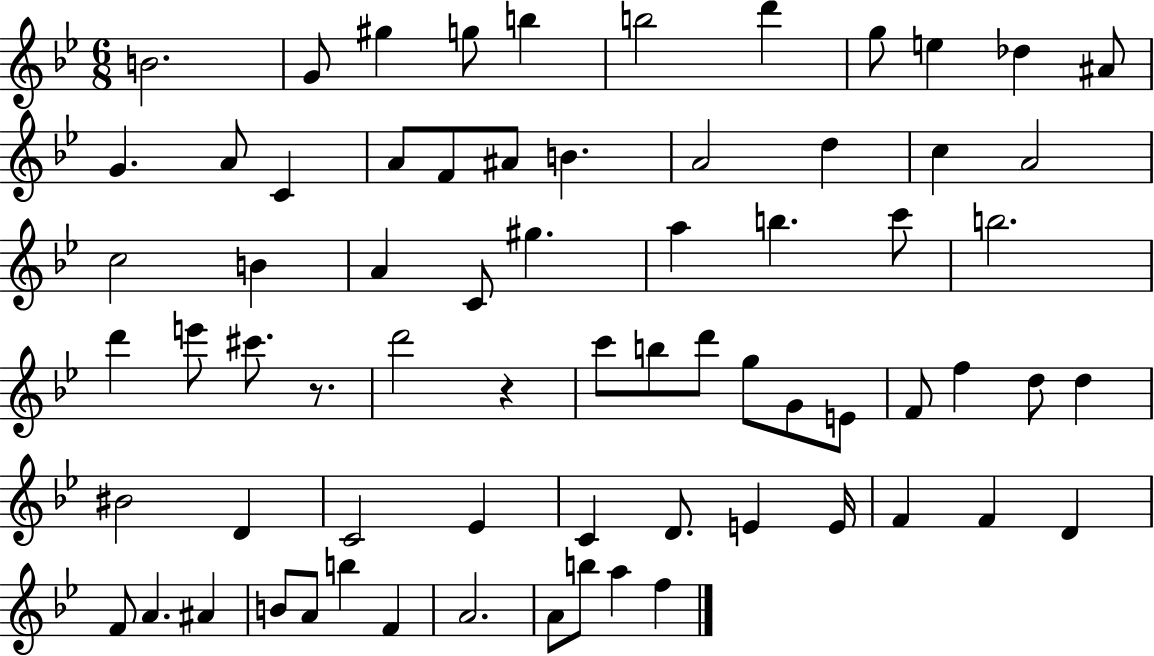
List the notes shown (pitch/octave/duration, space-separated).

B4/h. G4/e G#5/q G5/e B5/q B5/h D6/q G5/e E5/q Db5/q A#4/e G4/q. A4/e C4/q A4/e F4/e A#4/e B4/q. A4/h D5/q C5/q A4/h C5/h B4/q A4/q C4/e G#5/q. A5/q B5/q. C6/e B5/h. D6/q E6/e C#6/e. R/e. D6/h R/q C6/e B5/e D6/e G5/e G4/e E4/e F4/e F5/q D5/e D5/q B#4/h D4/q C4/h Eb4/q C4/q D4/e. E4/q E4/s F4/q F4/q D4/q F4/e A4/q. A#4/q B4/e A4/e B5/q F4/q A4/h. A4/e B5/e A5/q F5/q